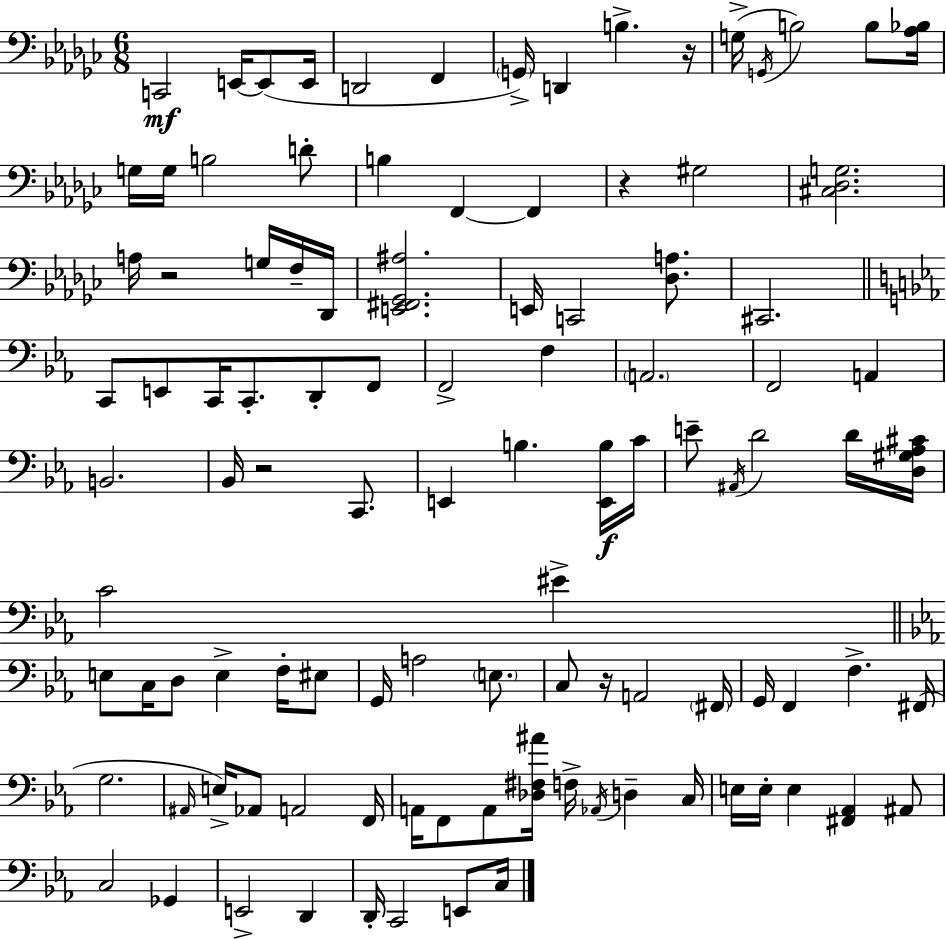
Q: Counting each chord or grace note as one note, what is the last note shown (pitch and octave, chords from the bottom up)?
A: C3